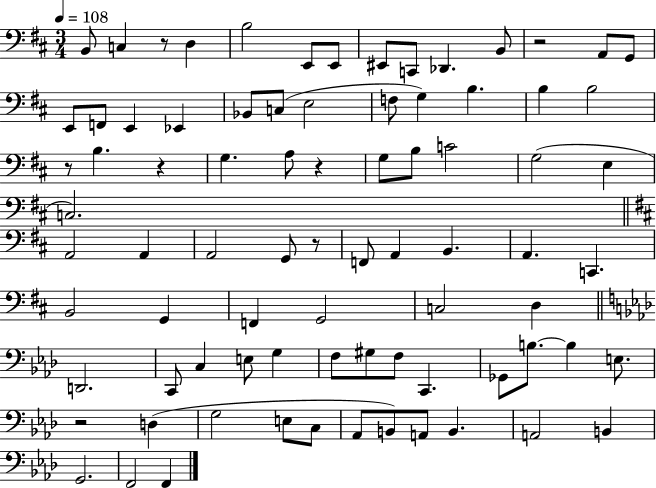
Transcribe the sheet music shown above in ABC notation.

X:1
T:
M:3/4
L:1/8
Q:1/4=108
K:D clef=bass
B,, =C,2 z D,2 | B,4 E,, E,, | ^E,, =C,, _D,,3 B,, | z4 A,, G,, |
E,, =F,, E,,2 _E,,2 | _B,, (=C, E,4 | =F, G,2) B,3 | B,2 B,4 |
z B,3 z2 | G,3 A, z2 | G, B, =C4 | (G,4 E,2 |
=C,6) ||
K:D clef=bass
A,,4 A,,2 | A,,4 G,, z | =F,, A,,2 B,,3 | A,,3 =C,,3 |
B,,4 G,,2 | =F,,2 G,,4 | =C,4 D,2 ||
K:Fm clef=bass
=D,,6 | C,, C,2 =E, G,2 | F, ^G, F, C,,3 | _G,, =B,3/2- =B,2 =E,3/2 |
z4 (=D,2 | G,4 =E, C, | A,, =B,,) =A,, =B,,3 | =A,,4 =B,,2 |
G,,6 | F,,4 F,,2 |]